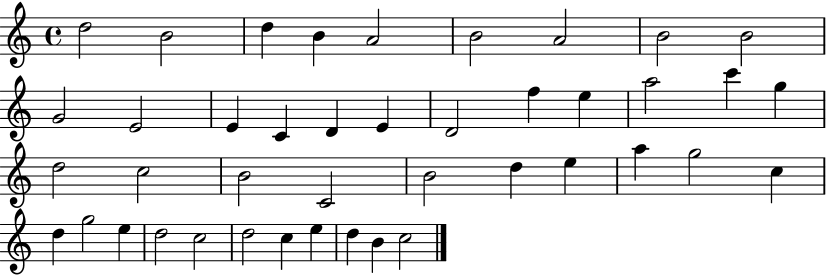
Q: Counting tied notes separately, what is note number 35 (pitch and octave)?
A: D5